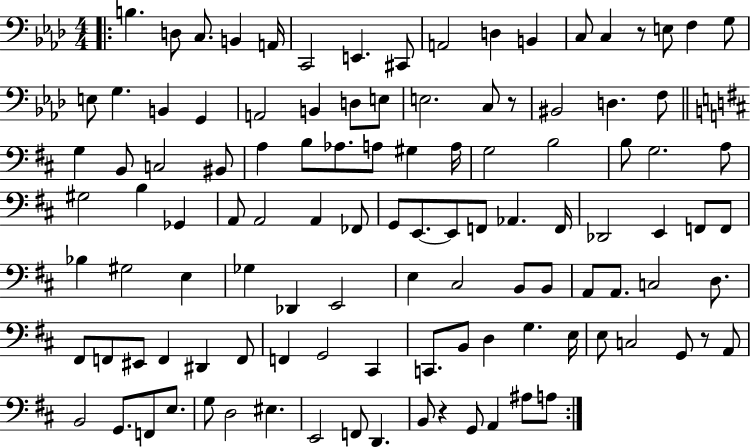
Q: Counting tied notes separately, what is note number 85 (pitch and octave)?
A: C2